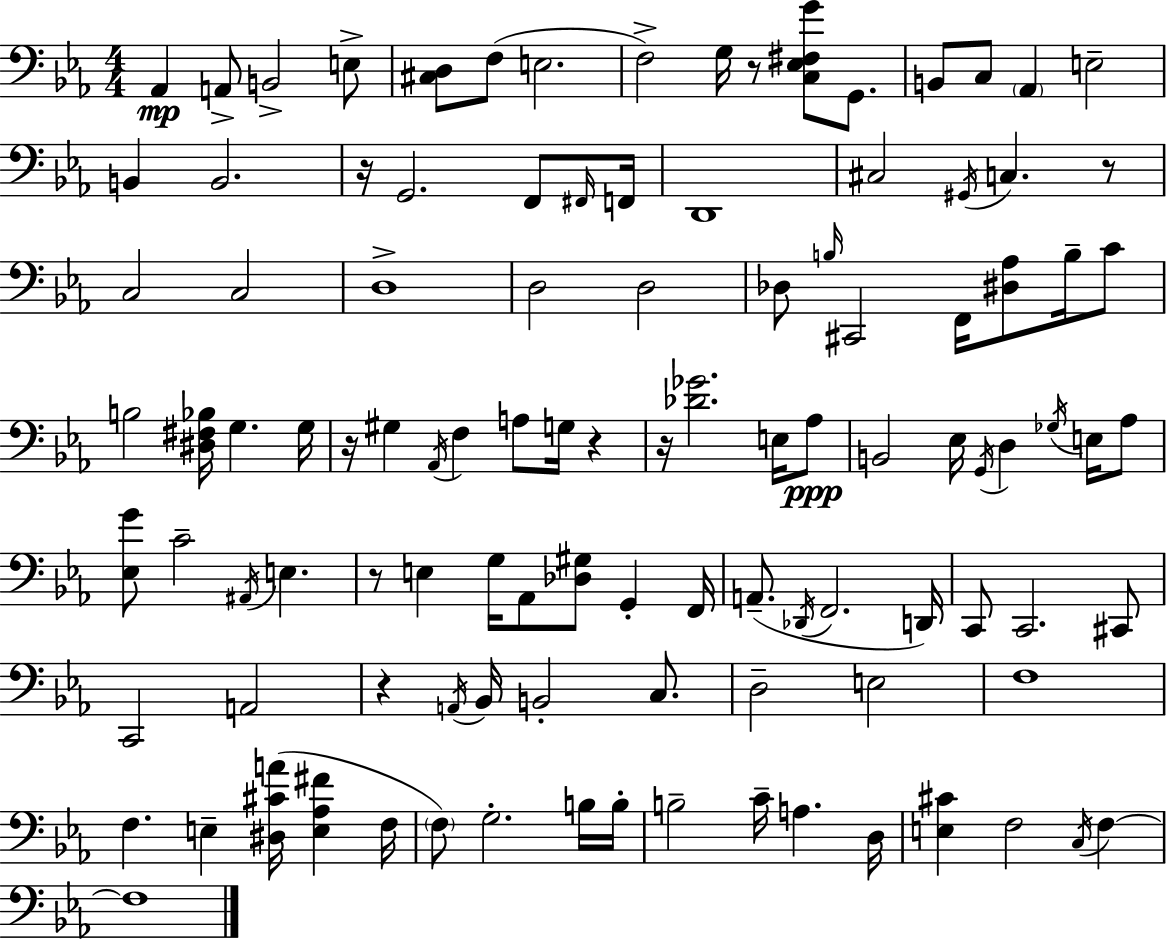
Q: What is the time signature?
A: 4/4